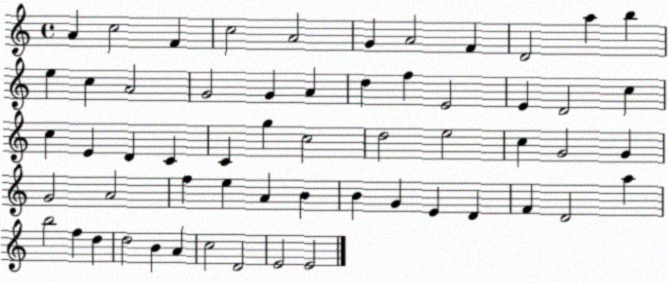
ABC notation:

X:1
T:
M:C
L:1/8
K:C
A2 c4 F2 | c4 A4 | G2 A4 F2 | D4 a2 b2 |
e2 c2 A4 | G4 G2 A2 | d2 f2 E4 | E2 D4 c2 |
c2 E2 D2 C2 | C2 g2 c4 | d4 e4 | c2 G4 G2 |
G4 A4 | f2 e2 A2 B2 | B2 G2 E2 D2 | F2 D4 a2 |
b4 f2 d2 | d4 B2 A2 | c4 D4 | E4 E4 |]